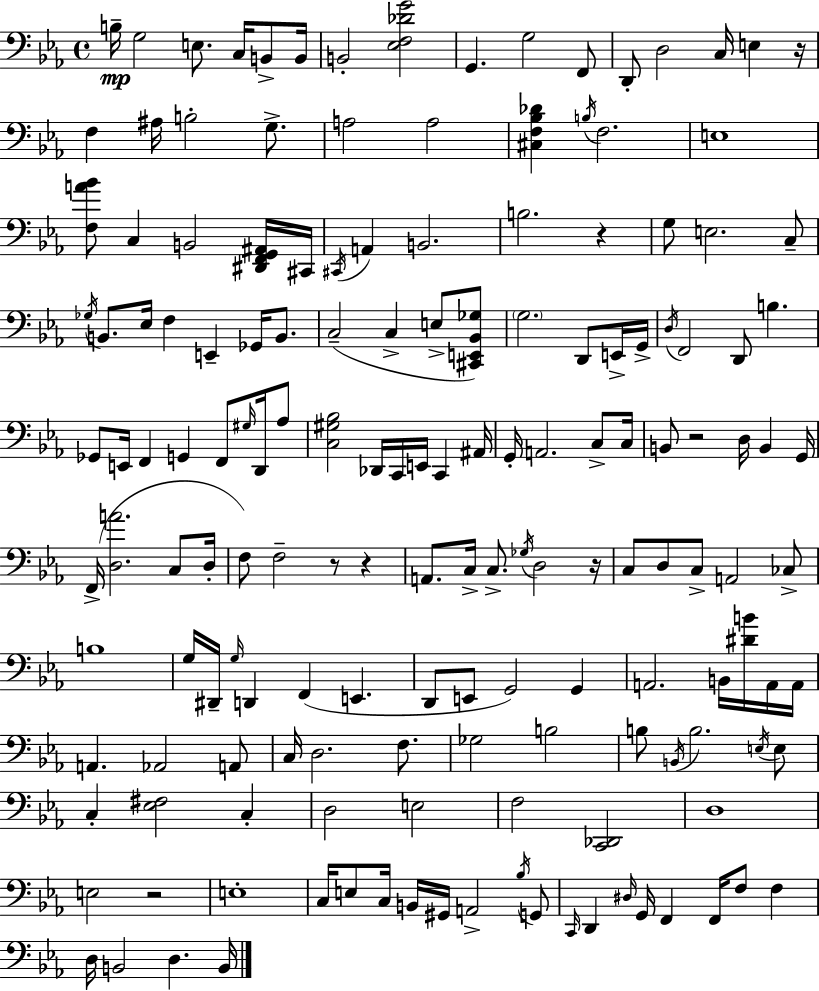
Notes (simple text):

B3/s G3/h E3/e. C3/s B2/e B2/s B2/h [Eb3,F3,Db4,G4]/h G2/q. G3/h F2/e D2/e D3/h C3/s E3/q R/s F3/q A#3/s B3/h G3/e. A3/h A3/h [C#3,F3,Bb3,Db4]/q {B3/s} F3/h. E3/w [F3,A4,Bb4]/e C3/q B2/h [D#2,F2,G2,A#2]/s C#2/s {C#2/s} A2/q B2/h. B3/h. R/q G3/e E3/h. C3/e {Gb3/s} B2/e. Eb3/s F3/q E2/q Gb2/s B2/e. C3/h C3/q E3/e [C#2,E2,Bb2,Gb3]/e G3/h. D2/e E2/s G2/s {D3/s} F2/h D2/e B3/q. Gb2/e E2/s F2/q G2/q F2/e {G#3/s} D2/s Ab3/e [C3,G#3,Bb3]/h Db2/s C2/s E2/s C2/q A#2/s G2/s A2/h. C3/e C3/s B2/e R/h D3/s B2/q G2/s F2/s [D3,A4]/h. C3/e D3/s F3/e F3/h R/e R/q A2/e. C3/s C3/e. {Gb3/s} D3/h R/s C3/e D3/e C3/e A2/h Cb3/e B3/w G3/s D#2/s {G3/s} D2/q F2/q E2/q. D2/e E2/e G2/h G2/q A2/h. B2/s [D#4,B4]/s A2/s A2/s A2/q. Ab2/h A2/e C3/s D3/h. F3/e. Gb3/h B3/h B3/e {B2/s} B3/h. {E3/s} E3/e C3/q [Eb3,F#3]/h C3/q D3/h E3/h F3/h [C2,Db2]/h D3/w E3/h R/h E3/w C3/s E3/e C3/s B2/s G#2/s A2/h {Bb3/s} G2/e {C2/s} D2/q {D#3/s} G2/s F2/q F2/s F3/e F3/q D3/s B2/h D3/q. B2/s